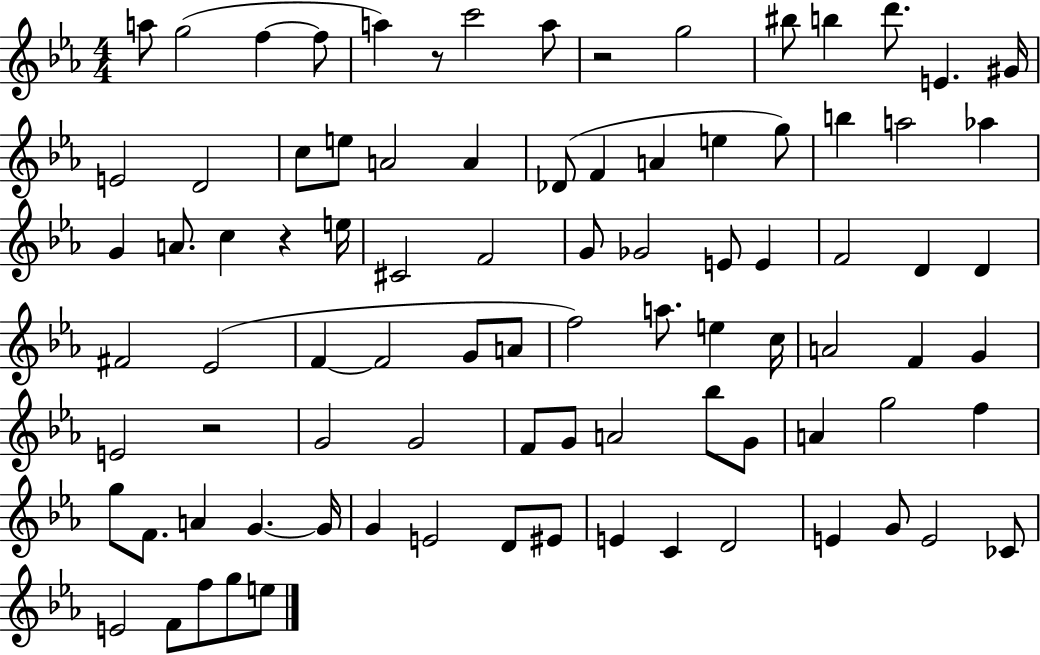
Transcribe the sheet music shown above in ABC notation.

X:1
T:
M:4/4
L:1/8
K:Eb
=a (g4 f2- f | =a2) z c'4 =a | z4 g4 | ^b =b2 d'3/2 =E3 ^G/2 |
=E4 D4 | c =e =A4 =A2 | (_D F2 =A2 =e2 g) | =b2 =a4 _a2 |
G2 =A3/2 c2 z2 =e/2 | ^C4 F4 | G _G4 =E =E2 | F4 D2 D2 |
^F4 (E4 | F2- F4 G =A | f4) =a3/2 =e2 c/2 | =A4 F2 G2 |
=E4 z4 | G4 G4 | F G =A4 b G | =A2 g4 f2 |
g F3/2 =A2 G3- G/2 | G2 =E4 D ^E | =E2 C2 D4 | =E2 G =E4 _C |
=E4 F f g =e |]